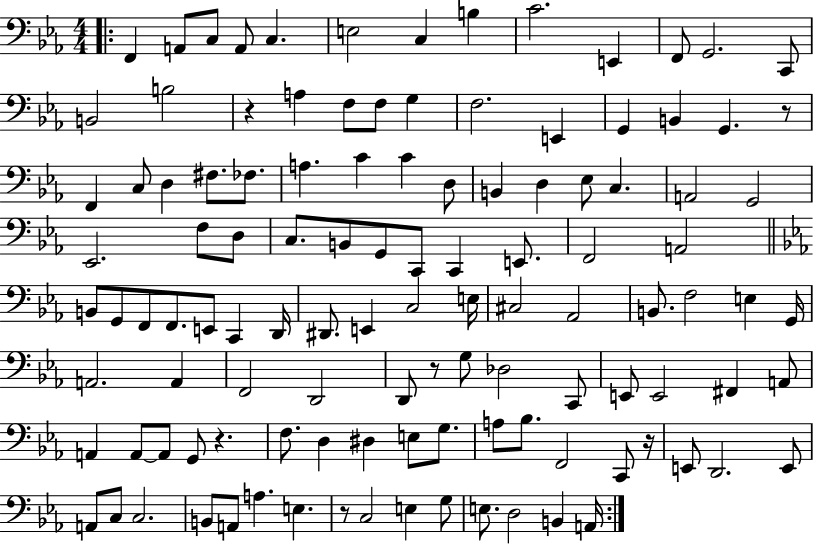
F2/q A2/e C3/e A2/e C3/q. E3/h C3/q B3/q C4/h. E2/q F2/e G2/h. C2/e B2/h B3/h R/q A3/q F3/e F3/e G3/q F3/h. E2/q G2/q B2/q G2/q. R/e F2/q C3/e D3/q F#3/e. Fb3/e. A3/q. C4/q C4/q D3/e B2/q D3/q Eb3/e C3/q. A2/h G2/h Eb2/h. F3/e D3/e C3/e. B2/e G2/e C2/e C2/q E2/e. F2/h A2/h B2/e G2/e F2/e F2/e. E2/e C2/q D2/s D#2/e. E2/q C3/h E3/s C#3/h Ab2/h B2/e. F3/h E3/q G2/s A2/h. A2/q F2/h D2/h D2/e R/e G3/e Db3/h C2/e E2/e E2/h F#2/q A2/e A2/q A2/e A2/e G2/e R/q. F3/e. D3/q D#3/q E3/e G3/e. A3/e Bb3/e. F2/h C2/e R/s E2/e D2/h. E2/e A2/e C3/e C3/h. B2/e A2/e A3/q. E3/q. R/e C3/h E3/q G3/e E3/e. D3/h B2/q A2/s